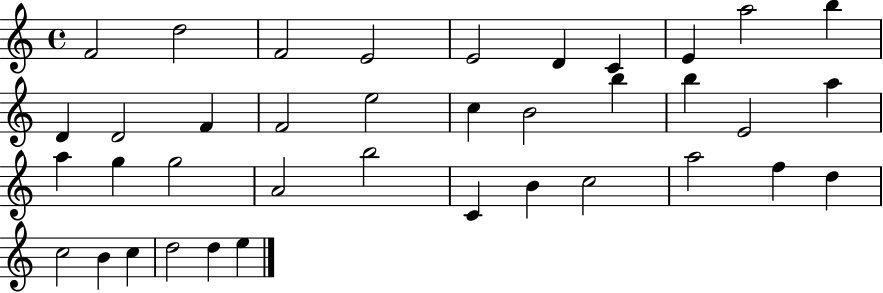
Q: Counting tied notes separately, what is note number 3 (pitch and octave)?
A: F4